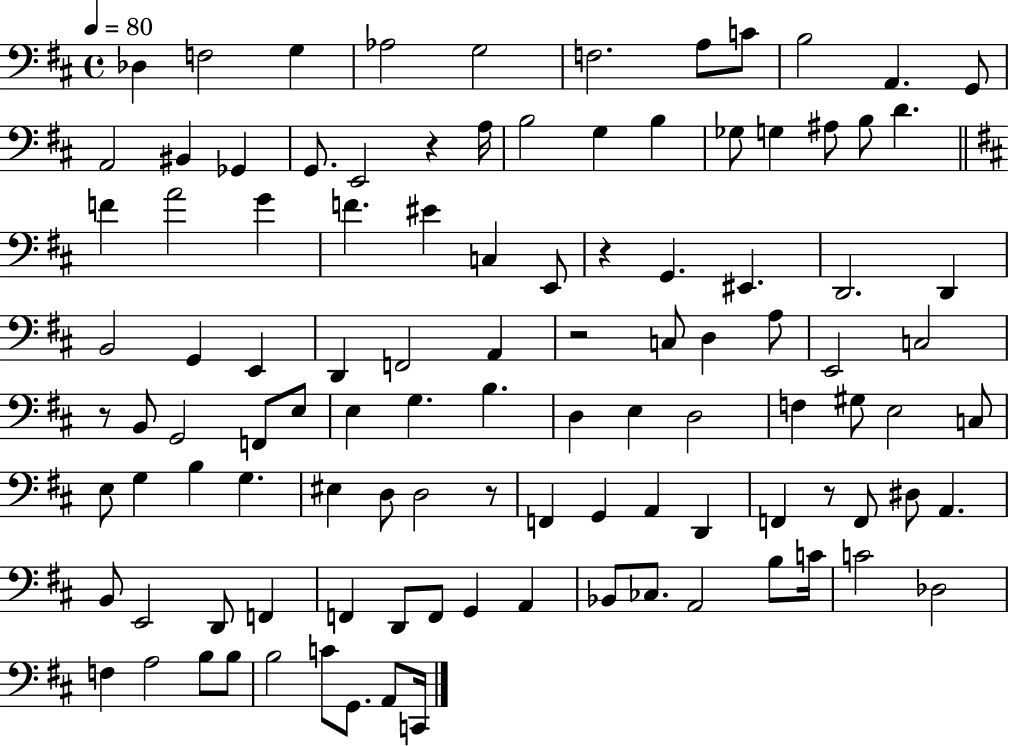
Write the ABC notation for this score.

X:1
T:
M:C
L:1/8
Q:1/4=80
K:D clef=bass
_D,2 =F,4 G,2 | _A,4 G,4 | =F,6 A, =C | B,4 A,,3 G,, |
A,,4 ^B,,2 _G,,2 | G,,3/2 E,,4 z2 A,/2 | B,4 G,2 B,2 | _G, =G,2 ^A, B, D3 ||
K:Bm clef=bass
=F2 A4 G2 | =F3 ^E2 =C,2 =E,, | z2 G,,3 ^E,,3 | D,,6 D,,2 |
B,,4 G,,2 E,,2 | D,,2 =F,,4 A,,2 | z4 =C, D,2 A, | E,,4 =C,4 |
z B,, G,,4 =F,, E, | E,2 G,3 B,3 | D,2 E,2 D,4 | =F,2 ^G, E,4 =C, |
E, G,2 B,2 G,3 | ^E,2 D, D,4 z | =F,,2 G,,2 A,,2 D,,2 | =F,,2 z =F,, ^D, A,,3 |
B,, E,,4 D,, =F,,2 | =F,,2 D,, =F,, G,,2 A,,2 | _B,, _C,3/2 A,,4 =B, =C/2 | =C4 _D,4 |
=F,2 A,4 B, B, | B,4 =C G,,3/2 A,, =C,,/2 |]